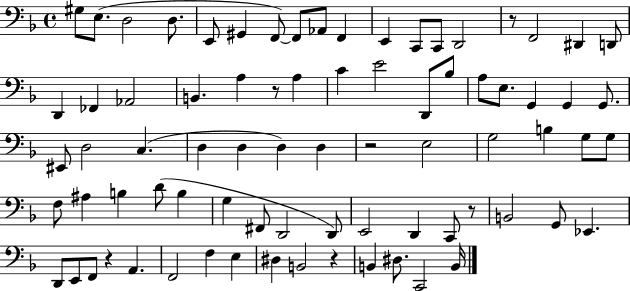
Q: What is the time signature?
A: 4/4